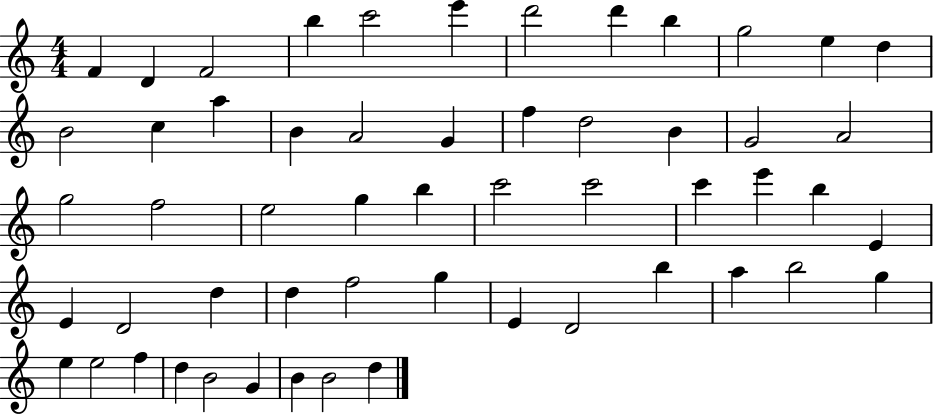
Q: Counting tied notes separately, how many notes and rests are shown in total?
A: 55